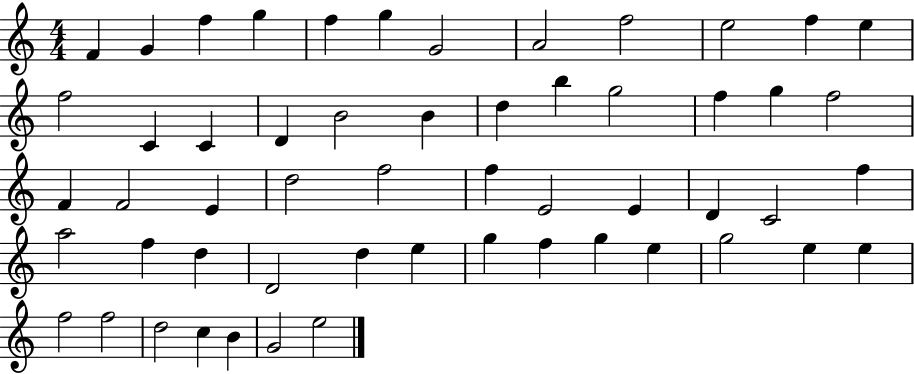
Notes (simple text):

F4/q G4/q F5/q G5/q F5/q G5/q G4/h A4/h F5/h E5/h F5/q E5/q F5/h C4/q C4/q D4/q B4/h B4/q D5/q B5/q G5/h F5/q G5/q F5/h F4/q F4/h E4/q D5/h F5/h F5/q E4/h E4/q D4/q C4/h F5/q A5/h F5/q D5/q D4/h D5/q E5/q G5/q F5/q G5/q E5/q G5/h E5/q E5/q F5/h F5/h D5/h C5/q B4/q G4/h E5/h